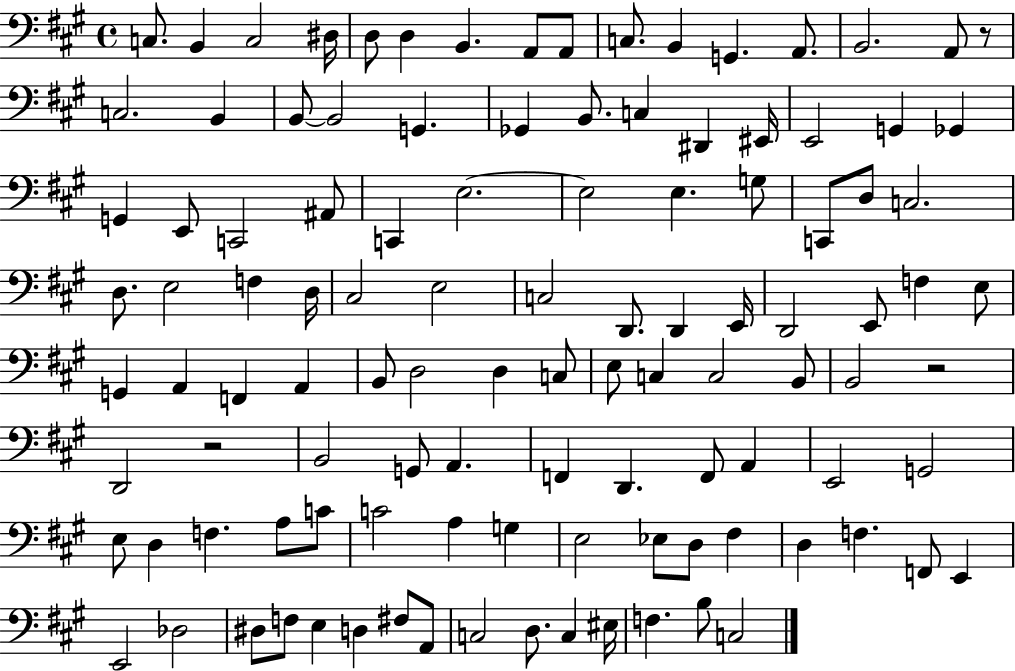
X:1
T:
M:C
L:1/8
K:A clef=bass
=C,3/2 B,,2 =C,4 ^D,/2 | D, D,2 B,,3 A,, A,, | =C,3/2 B,,2 =G,,3 A,,3/2 | B,,6 A,, z |
=C,6 B,,2 | B,,- B,,4 =G,,3 | _G,,2 B,,3/2 =C,2 ^D,,2 ^E,,/2 | E,,4 =G,,2 _G,,2 |
=G,,2 E,, =C,,4 ^A,, | =C,,2 E,6- | E,4 E,3 =G, | =C,, D, =C,6 |
D,3/2 E,4 =F,2 D,/2 | C,4 E,4 | =C,4 D,,3/2 D,,2 E,,/2 | D,,4 E,, =F,2 E, |
=G,,2 A,,2 =F,,2 A,,2 | B,, D,4 D,2 =C, | E, =C,2 =C,4 B,, | B,,4 z4 |
D,,4 z4 | B,,4 =G,, A,,3 | =F,,2 D,,3 =F,, A,,2 | E,,4 =G,,4 |
E, D,2 =F,3 A, =C | =C4 A,2 =G,2 | E,4 _E, D, F,2 | D,2 =F,3 =F,, E,,2 |
E,,4 _D,4 | ^D, =F, E,2 =D,2 ^F, A,, | =C,4 D,3/2 =C,2 ^E,/2 | =F,3 B, =C,4 |]